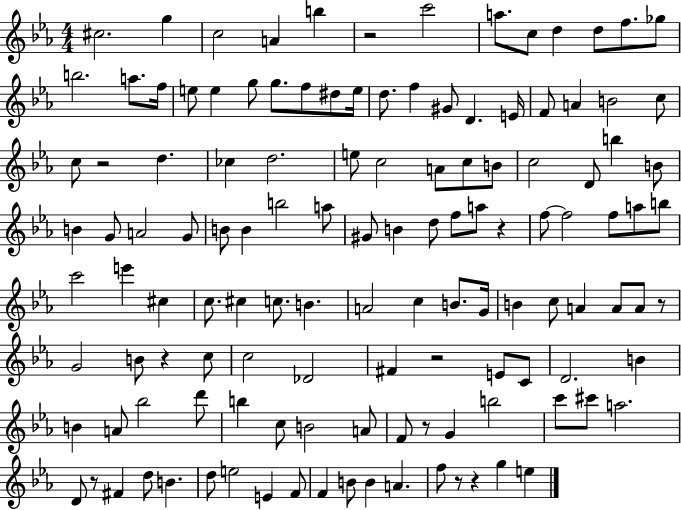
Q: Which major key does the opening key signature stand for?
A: Eb major